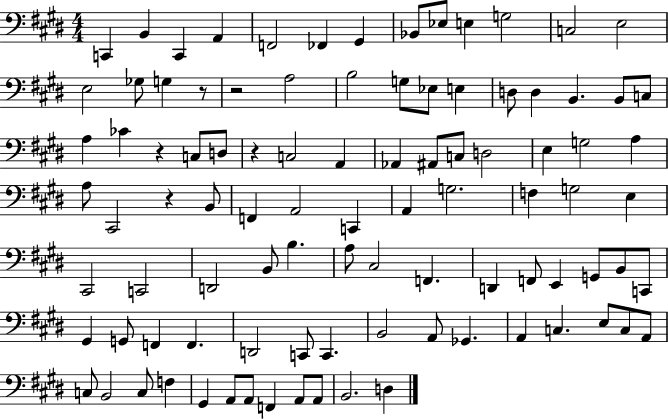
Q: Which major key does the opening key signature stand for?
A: E major